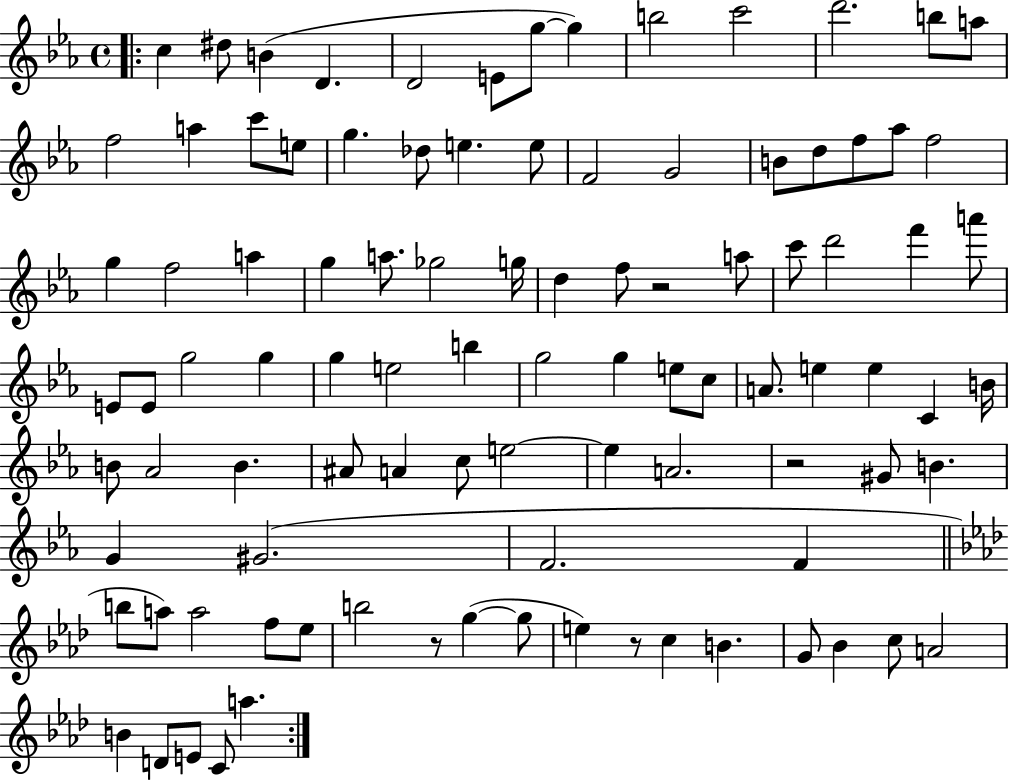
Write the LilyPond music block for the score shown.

{
  \clef treble
  \time 4/4
  \defaultTimeSignature
  \key ees \major
  \repeat volta 2 { \bar ".|:" c''4 dis''8 b'4( d'4. | d'2 e'8 g''8~ g''4) | b''2 c'''2 | d'''2. b''8 a''8 | \break f''2 a''4 c'''8 e''8 | g''4. des''8 e''4. e''8 | f'2 g'2 | b'8 d''8 f''8 aes''8 f''2 | \break g''4 f''2 a''4 | g''4 a''8. ges''2 g''16 | d''4 f''8 r2 a''8 | c'''8 d'''2 f'''4 a'''8 | \break e'8 e'8 g''2 g''4 | g''4 e''2 b''4 | g''2 g''4 e''8 c''8 | a'8. e''4 e''4 c'4 b'16 | \break b'8 aes'2 b'4. | ais'8 a'4 c''8 e''2~ | e''4 a'2. | r2 gis'8 b'4. | \break g'4 gis'2.( | f'2. f'4 | \bar "||" \break \key f \minor b''8 a''8) a''2 f''8 ees''8 | b''2 r8 g''4~( g''8 | e''4) r8 c''4 b'4. | g'8 bes'4 c''8 a'2 | \break b'4 d'8 e'8 c'8 a''4. | }
}